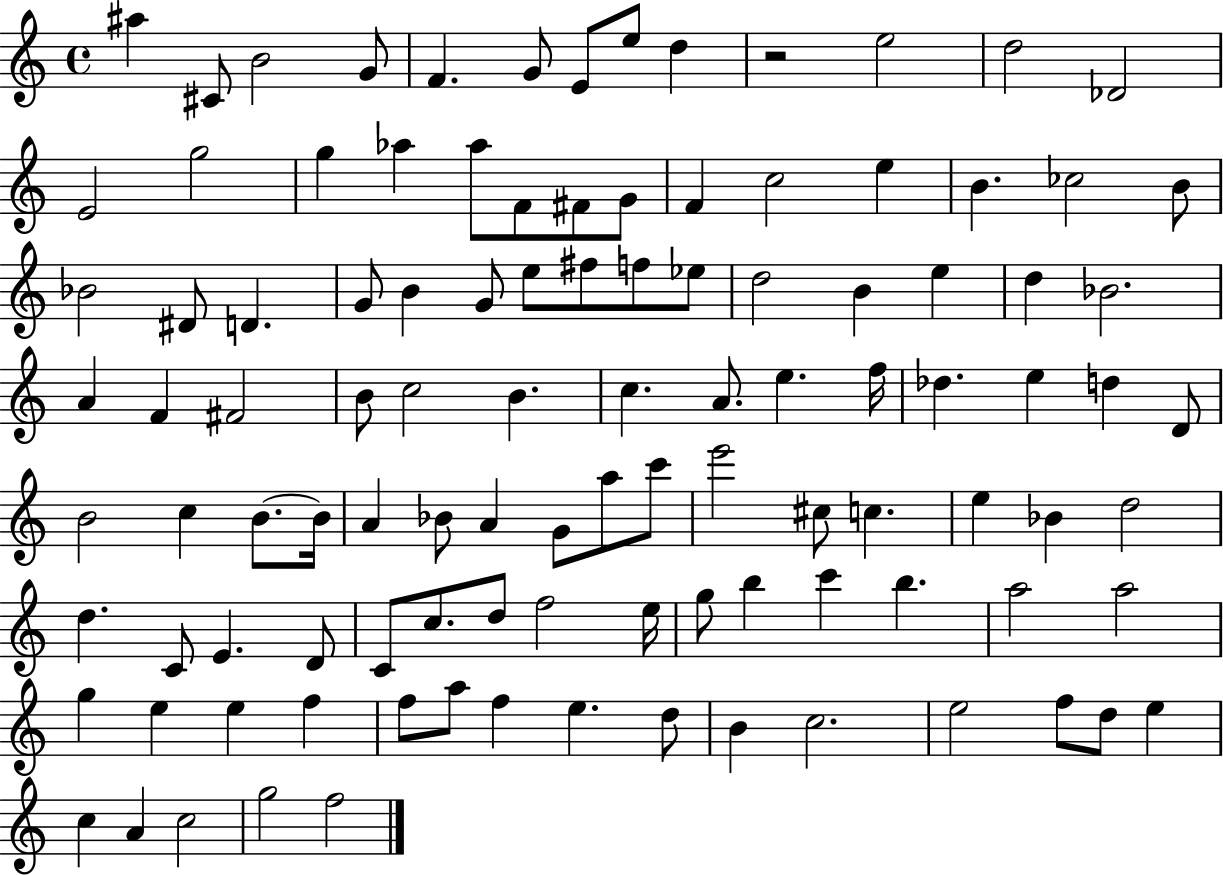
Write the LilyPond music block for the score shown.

{
  \clef treble
  \time 4/4
  \defaultTimeSignature
  \key c \major
  ais''4 cis'8 b'2 g'8 | f'4. g'8 e'8 e''8 d''4 | r2 e''2 | d''2 des'2 | \break e'2 g''2 | g''4 aes''4 aes''8 f'8 fis'8 g'8 | f'4 c''2 e''4 | b'4. ces''2 b'8 | \break bes'2 dis'8 d'4. | g'8 b'4 g'8 e''8 fis''8 f''8 ees''8 | d''2 b'4 e''4 | d''4 bes'2. | \break a'4 f'4 fis'2 | b'8 c''2 b'4. | c''4. a'8. e''4. f''16 | des''4. e''4 d''4 d'8 | \break b'2 c''4 b'8.~ b'16 | a'4 bes'8 a'4 g'8 a''8 c'''8 | e'''2 cis''8 c''4. | e''4 bes'4 d''2 | \break d''4. c'8 e'4. d'8 | c'8 c''8. d''8 f''2 e''16 | g''8 b''4 c'''4 b''4. | a''2 a''2 | \break g''4 e''4 e''4 f''4 | f''8 a''8 f''4 e''4. d''8 | b'4 c''2. | e''2 f''8 d''8 e''4 | \break c''4 a'4 c''2 | g''2 f''2 | \bar "|."
}